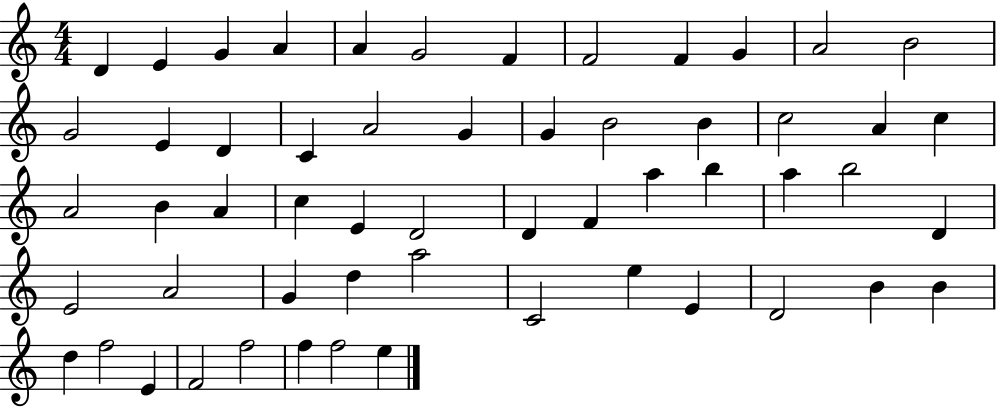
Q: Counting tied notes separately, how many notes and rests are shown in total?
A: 56